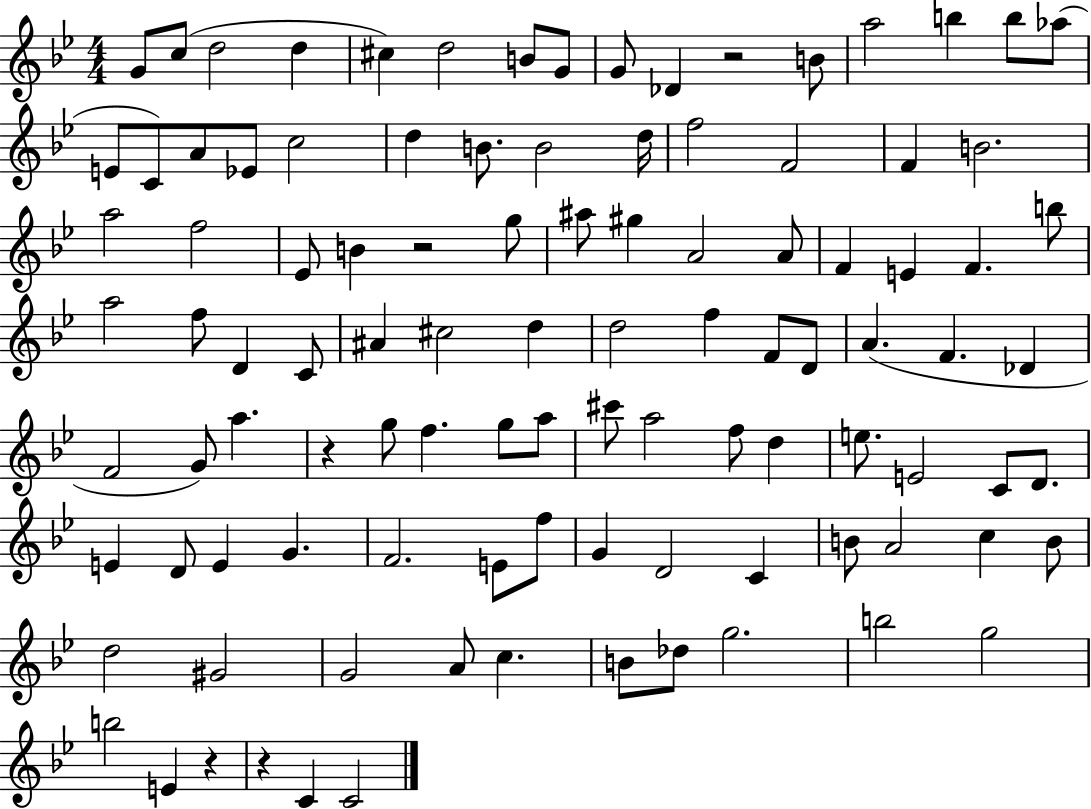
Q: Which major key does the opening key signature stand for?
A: Bb major